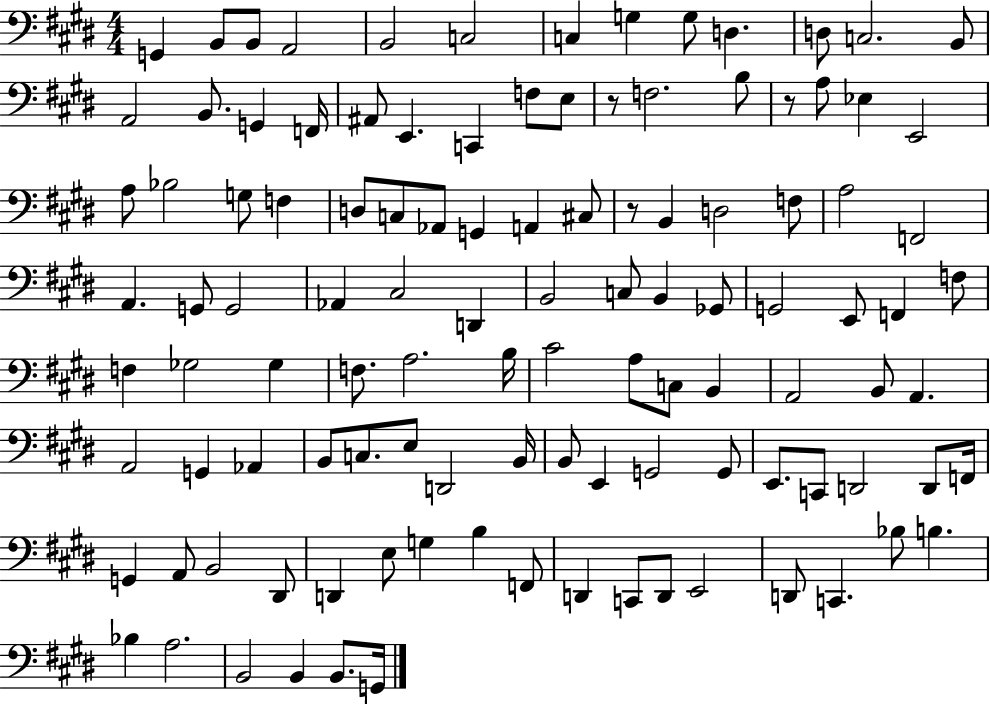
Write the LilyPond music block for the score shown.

{
  \clef bass
  \numericTimeSignature
  \time 4/4
  \key e \major
  g,4 b,8 b,8 a,2 | b,2 c2 | c4 g4 g8 d4. | d8 c2. b,8 | \break a,2 b,8. g,4 f,16 | ais,8 e,4. c,4 f8 e8 | r8 f2. b8 | r8 a8 ees4 e,2 | \break a8 bes2 g8 f4 | d8 c8 aes,8 g,4 a,4 cis8 | r8 b,4 d2 f8 | a2 f,2 | \break a,4. g,8 g,2 | aes,4 cis2 d,4 | b,2 c8 b,4 ges,8 | g,2 e,8 f,4 f8 | \break f4 ges2 ges4 | f8. a2. b16 | cis'2 a8 c8 b,4 | a,2 b,8 a,4. | \break a,2 g,4 aes,4 | b,8 c8. e8 d,2 b,16 | b,8 e,4 g,2 g,8 | e,8. c,8 d,2 d,8 f,16 | \break g,4 a,8 b,2 dis,8 | d,4 e8 g4 b4 f,8 | d,4 c,8 d,8 e,2 | d,8 c,4. bes8 b4. | \break bes4 a2. | b,2 b,4 b,8. g,16 | \bar "|."
}